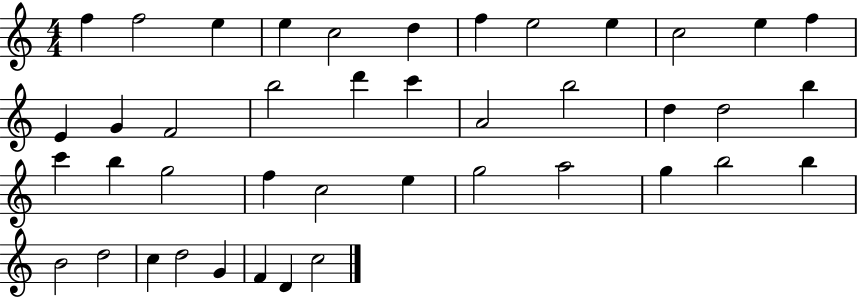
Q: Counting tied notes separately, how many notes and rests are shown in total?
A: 42